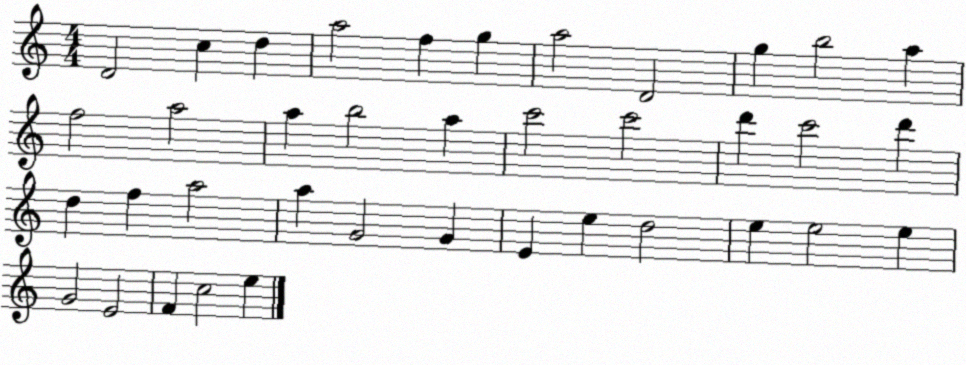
X:1
T:
M:4/4
L:1/8
K:C
D4 c2 d2 | a4 f2 g2 | a4 D4 | g2 b4 a2 |
f4 a4 | a2 b4 a2 | c'4 c'4 | d'2 c'4 d'2 |
d2 f2 a4 | a2 G4 G2 | E2 e2 d4 | e2 e4 e2 |
G4 E4 | F2 c4 e2 |]